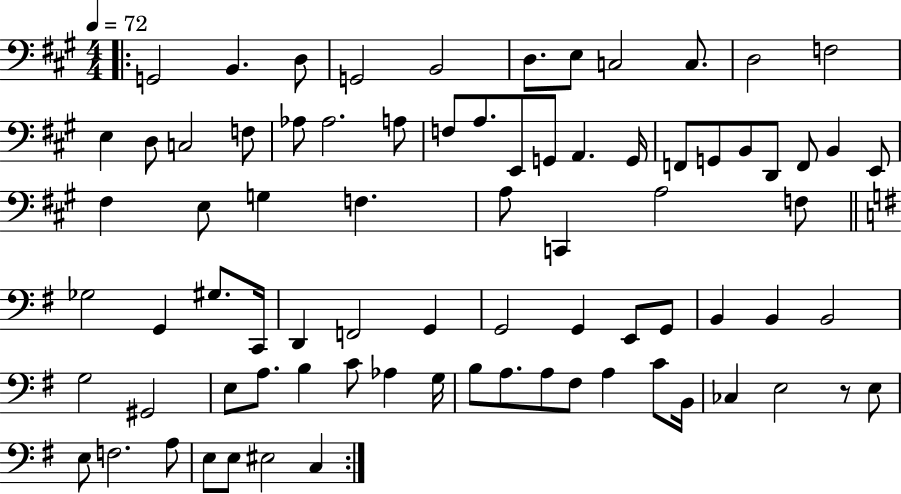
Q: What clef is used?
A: bass